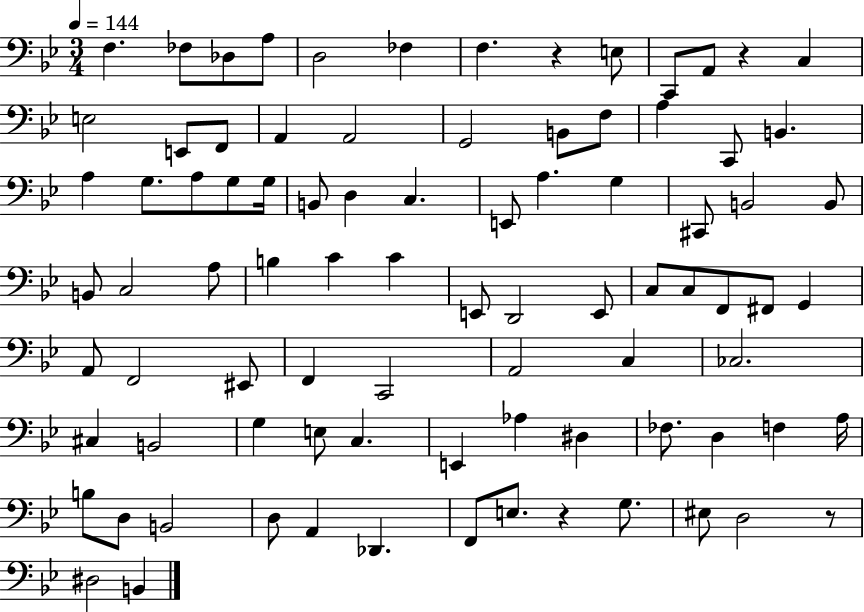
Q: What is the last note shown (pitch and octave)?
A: B2